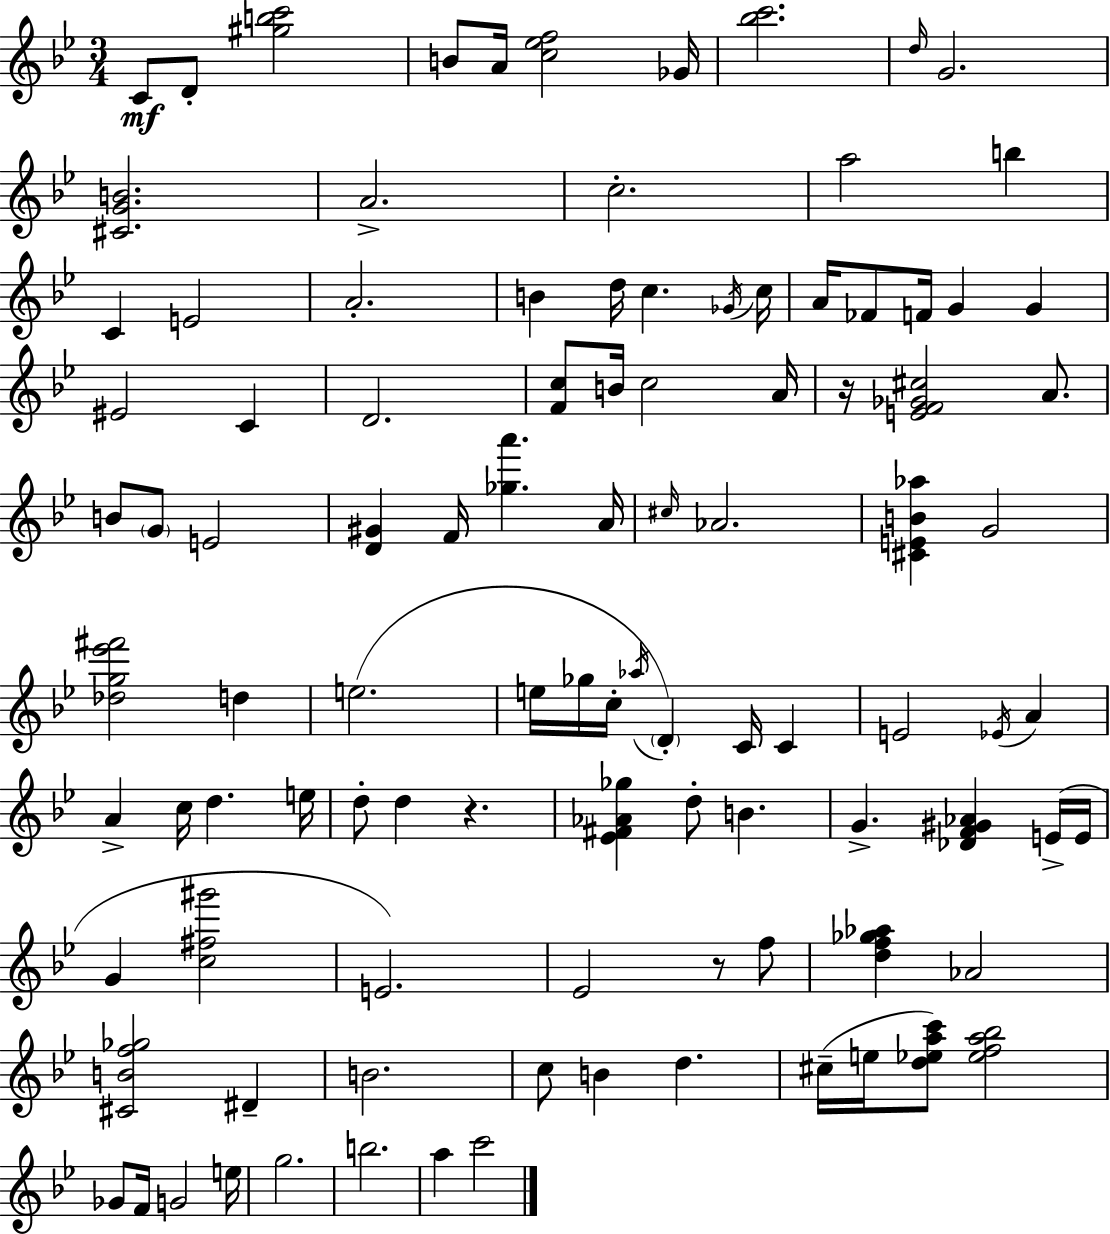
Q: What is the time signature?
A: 3/4